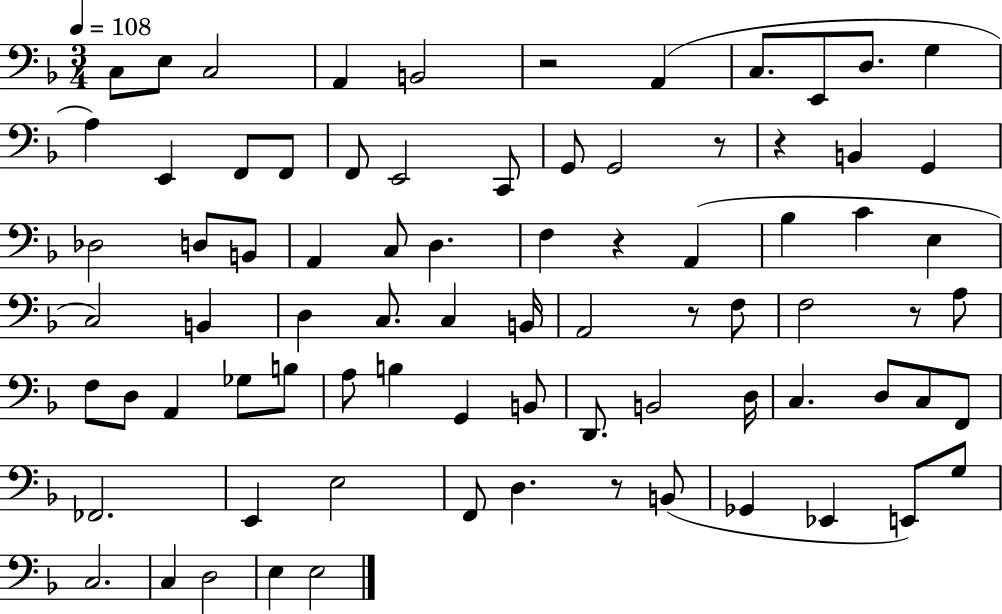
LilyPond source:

{
  \clef bass
  \numericTimeSignature
  \time 3/4
  \key f \major
  \tempo 4 = 108
  c8 e8 c2 | a,4 b,2 | r2 a,4( | c8. e,8 d8. g4 | \break a4) e,4 f,8 f,8 | f,8 e,2 c,8 | g,8 g,2 r8 | r4 b,4 g,4 | \break des2 d8 b,8 | a,4 c8 d4. | f4 r4 a,4( | bes4 c'4 e4 | \break c2) b,4 | d4 c8. c4 b,16 | a,2 r8 f8 | f2 r8 a8 | \break f8 d8 a,4 ges8 b8 | a8 b4 g,4 b,8 | d,8. b,2 d16 | c4. d8 c8 f,8 | \break fes,2. | e,4 e2 | f,8 d4. r8 b,8( | ges,4 ees,4 e,8) g8 | \break c2. | c4 d2 | e4 e2 | \bar "|."
}